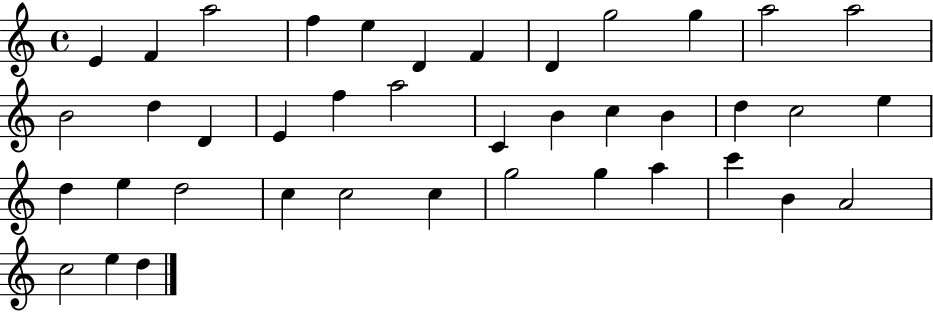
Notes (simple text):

E4/q F4/q A5/h F5/q E5/q D4/q F4/q D4/q G5/h G5/q A5/h A5/h B4/h D5/q D4/q E4/q F5/q A5/h C4/q B4/q C5/q B4/q D5/q C5/h E5/q D5/q E5/q D5/h C5/q C5/h C5/q G5/h G5/q A5/q C6/q B4/q A4/h C5/h E5/q D5/q